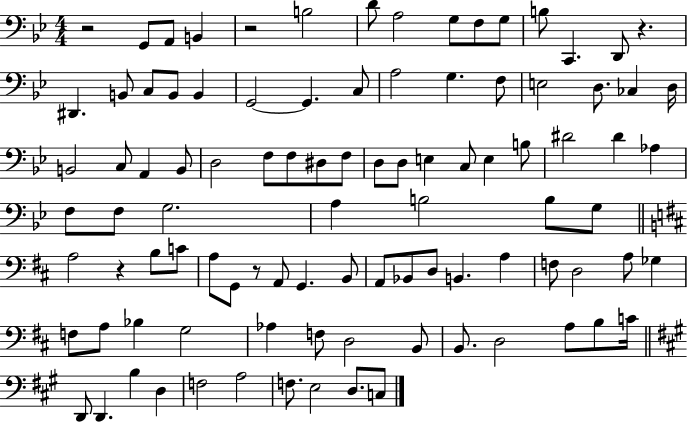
X:1
T:
M:4/4
L:1/8
K:Bb clef=bass
z4 G,, A,, =B,,2 | z4 =B,4 | D A,4 G, F, G, | =B, C,,3 D,, z3 |
^D,,3 =B,, C, =B,, =B,,2 | G,,4- G,,3 C, | A,4 G,3 F, | =E,4 D,3/2 _C,2 D,/2 |
=B,,4 C, A,,2 =B,, | D,4 F, F, ^D, F, | D, D, =E,2 C, =E,2 =B, | ^D4 ^D2 _A,2 |
F, F, G,6 | A,2 =B,4 =B, G, ||
K:D clef=bass
A,4 z2 B, =C | A, G,, z A,, G,,3 B,, | A,, _B,, D, =B,,3 A,2 | =F, D,4 A, _G,2 |
=F, A, _B,2 G,4 | _A,2 =F, D,4 B,, | B,,3/2 D,4 A, B, =C/2 ||
K:A clef=bass
D,, D,,3 B,2 D,2 | =F,4 A,4 | =F,3/2 E,4 D,3/2 =C, |]